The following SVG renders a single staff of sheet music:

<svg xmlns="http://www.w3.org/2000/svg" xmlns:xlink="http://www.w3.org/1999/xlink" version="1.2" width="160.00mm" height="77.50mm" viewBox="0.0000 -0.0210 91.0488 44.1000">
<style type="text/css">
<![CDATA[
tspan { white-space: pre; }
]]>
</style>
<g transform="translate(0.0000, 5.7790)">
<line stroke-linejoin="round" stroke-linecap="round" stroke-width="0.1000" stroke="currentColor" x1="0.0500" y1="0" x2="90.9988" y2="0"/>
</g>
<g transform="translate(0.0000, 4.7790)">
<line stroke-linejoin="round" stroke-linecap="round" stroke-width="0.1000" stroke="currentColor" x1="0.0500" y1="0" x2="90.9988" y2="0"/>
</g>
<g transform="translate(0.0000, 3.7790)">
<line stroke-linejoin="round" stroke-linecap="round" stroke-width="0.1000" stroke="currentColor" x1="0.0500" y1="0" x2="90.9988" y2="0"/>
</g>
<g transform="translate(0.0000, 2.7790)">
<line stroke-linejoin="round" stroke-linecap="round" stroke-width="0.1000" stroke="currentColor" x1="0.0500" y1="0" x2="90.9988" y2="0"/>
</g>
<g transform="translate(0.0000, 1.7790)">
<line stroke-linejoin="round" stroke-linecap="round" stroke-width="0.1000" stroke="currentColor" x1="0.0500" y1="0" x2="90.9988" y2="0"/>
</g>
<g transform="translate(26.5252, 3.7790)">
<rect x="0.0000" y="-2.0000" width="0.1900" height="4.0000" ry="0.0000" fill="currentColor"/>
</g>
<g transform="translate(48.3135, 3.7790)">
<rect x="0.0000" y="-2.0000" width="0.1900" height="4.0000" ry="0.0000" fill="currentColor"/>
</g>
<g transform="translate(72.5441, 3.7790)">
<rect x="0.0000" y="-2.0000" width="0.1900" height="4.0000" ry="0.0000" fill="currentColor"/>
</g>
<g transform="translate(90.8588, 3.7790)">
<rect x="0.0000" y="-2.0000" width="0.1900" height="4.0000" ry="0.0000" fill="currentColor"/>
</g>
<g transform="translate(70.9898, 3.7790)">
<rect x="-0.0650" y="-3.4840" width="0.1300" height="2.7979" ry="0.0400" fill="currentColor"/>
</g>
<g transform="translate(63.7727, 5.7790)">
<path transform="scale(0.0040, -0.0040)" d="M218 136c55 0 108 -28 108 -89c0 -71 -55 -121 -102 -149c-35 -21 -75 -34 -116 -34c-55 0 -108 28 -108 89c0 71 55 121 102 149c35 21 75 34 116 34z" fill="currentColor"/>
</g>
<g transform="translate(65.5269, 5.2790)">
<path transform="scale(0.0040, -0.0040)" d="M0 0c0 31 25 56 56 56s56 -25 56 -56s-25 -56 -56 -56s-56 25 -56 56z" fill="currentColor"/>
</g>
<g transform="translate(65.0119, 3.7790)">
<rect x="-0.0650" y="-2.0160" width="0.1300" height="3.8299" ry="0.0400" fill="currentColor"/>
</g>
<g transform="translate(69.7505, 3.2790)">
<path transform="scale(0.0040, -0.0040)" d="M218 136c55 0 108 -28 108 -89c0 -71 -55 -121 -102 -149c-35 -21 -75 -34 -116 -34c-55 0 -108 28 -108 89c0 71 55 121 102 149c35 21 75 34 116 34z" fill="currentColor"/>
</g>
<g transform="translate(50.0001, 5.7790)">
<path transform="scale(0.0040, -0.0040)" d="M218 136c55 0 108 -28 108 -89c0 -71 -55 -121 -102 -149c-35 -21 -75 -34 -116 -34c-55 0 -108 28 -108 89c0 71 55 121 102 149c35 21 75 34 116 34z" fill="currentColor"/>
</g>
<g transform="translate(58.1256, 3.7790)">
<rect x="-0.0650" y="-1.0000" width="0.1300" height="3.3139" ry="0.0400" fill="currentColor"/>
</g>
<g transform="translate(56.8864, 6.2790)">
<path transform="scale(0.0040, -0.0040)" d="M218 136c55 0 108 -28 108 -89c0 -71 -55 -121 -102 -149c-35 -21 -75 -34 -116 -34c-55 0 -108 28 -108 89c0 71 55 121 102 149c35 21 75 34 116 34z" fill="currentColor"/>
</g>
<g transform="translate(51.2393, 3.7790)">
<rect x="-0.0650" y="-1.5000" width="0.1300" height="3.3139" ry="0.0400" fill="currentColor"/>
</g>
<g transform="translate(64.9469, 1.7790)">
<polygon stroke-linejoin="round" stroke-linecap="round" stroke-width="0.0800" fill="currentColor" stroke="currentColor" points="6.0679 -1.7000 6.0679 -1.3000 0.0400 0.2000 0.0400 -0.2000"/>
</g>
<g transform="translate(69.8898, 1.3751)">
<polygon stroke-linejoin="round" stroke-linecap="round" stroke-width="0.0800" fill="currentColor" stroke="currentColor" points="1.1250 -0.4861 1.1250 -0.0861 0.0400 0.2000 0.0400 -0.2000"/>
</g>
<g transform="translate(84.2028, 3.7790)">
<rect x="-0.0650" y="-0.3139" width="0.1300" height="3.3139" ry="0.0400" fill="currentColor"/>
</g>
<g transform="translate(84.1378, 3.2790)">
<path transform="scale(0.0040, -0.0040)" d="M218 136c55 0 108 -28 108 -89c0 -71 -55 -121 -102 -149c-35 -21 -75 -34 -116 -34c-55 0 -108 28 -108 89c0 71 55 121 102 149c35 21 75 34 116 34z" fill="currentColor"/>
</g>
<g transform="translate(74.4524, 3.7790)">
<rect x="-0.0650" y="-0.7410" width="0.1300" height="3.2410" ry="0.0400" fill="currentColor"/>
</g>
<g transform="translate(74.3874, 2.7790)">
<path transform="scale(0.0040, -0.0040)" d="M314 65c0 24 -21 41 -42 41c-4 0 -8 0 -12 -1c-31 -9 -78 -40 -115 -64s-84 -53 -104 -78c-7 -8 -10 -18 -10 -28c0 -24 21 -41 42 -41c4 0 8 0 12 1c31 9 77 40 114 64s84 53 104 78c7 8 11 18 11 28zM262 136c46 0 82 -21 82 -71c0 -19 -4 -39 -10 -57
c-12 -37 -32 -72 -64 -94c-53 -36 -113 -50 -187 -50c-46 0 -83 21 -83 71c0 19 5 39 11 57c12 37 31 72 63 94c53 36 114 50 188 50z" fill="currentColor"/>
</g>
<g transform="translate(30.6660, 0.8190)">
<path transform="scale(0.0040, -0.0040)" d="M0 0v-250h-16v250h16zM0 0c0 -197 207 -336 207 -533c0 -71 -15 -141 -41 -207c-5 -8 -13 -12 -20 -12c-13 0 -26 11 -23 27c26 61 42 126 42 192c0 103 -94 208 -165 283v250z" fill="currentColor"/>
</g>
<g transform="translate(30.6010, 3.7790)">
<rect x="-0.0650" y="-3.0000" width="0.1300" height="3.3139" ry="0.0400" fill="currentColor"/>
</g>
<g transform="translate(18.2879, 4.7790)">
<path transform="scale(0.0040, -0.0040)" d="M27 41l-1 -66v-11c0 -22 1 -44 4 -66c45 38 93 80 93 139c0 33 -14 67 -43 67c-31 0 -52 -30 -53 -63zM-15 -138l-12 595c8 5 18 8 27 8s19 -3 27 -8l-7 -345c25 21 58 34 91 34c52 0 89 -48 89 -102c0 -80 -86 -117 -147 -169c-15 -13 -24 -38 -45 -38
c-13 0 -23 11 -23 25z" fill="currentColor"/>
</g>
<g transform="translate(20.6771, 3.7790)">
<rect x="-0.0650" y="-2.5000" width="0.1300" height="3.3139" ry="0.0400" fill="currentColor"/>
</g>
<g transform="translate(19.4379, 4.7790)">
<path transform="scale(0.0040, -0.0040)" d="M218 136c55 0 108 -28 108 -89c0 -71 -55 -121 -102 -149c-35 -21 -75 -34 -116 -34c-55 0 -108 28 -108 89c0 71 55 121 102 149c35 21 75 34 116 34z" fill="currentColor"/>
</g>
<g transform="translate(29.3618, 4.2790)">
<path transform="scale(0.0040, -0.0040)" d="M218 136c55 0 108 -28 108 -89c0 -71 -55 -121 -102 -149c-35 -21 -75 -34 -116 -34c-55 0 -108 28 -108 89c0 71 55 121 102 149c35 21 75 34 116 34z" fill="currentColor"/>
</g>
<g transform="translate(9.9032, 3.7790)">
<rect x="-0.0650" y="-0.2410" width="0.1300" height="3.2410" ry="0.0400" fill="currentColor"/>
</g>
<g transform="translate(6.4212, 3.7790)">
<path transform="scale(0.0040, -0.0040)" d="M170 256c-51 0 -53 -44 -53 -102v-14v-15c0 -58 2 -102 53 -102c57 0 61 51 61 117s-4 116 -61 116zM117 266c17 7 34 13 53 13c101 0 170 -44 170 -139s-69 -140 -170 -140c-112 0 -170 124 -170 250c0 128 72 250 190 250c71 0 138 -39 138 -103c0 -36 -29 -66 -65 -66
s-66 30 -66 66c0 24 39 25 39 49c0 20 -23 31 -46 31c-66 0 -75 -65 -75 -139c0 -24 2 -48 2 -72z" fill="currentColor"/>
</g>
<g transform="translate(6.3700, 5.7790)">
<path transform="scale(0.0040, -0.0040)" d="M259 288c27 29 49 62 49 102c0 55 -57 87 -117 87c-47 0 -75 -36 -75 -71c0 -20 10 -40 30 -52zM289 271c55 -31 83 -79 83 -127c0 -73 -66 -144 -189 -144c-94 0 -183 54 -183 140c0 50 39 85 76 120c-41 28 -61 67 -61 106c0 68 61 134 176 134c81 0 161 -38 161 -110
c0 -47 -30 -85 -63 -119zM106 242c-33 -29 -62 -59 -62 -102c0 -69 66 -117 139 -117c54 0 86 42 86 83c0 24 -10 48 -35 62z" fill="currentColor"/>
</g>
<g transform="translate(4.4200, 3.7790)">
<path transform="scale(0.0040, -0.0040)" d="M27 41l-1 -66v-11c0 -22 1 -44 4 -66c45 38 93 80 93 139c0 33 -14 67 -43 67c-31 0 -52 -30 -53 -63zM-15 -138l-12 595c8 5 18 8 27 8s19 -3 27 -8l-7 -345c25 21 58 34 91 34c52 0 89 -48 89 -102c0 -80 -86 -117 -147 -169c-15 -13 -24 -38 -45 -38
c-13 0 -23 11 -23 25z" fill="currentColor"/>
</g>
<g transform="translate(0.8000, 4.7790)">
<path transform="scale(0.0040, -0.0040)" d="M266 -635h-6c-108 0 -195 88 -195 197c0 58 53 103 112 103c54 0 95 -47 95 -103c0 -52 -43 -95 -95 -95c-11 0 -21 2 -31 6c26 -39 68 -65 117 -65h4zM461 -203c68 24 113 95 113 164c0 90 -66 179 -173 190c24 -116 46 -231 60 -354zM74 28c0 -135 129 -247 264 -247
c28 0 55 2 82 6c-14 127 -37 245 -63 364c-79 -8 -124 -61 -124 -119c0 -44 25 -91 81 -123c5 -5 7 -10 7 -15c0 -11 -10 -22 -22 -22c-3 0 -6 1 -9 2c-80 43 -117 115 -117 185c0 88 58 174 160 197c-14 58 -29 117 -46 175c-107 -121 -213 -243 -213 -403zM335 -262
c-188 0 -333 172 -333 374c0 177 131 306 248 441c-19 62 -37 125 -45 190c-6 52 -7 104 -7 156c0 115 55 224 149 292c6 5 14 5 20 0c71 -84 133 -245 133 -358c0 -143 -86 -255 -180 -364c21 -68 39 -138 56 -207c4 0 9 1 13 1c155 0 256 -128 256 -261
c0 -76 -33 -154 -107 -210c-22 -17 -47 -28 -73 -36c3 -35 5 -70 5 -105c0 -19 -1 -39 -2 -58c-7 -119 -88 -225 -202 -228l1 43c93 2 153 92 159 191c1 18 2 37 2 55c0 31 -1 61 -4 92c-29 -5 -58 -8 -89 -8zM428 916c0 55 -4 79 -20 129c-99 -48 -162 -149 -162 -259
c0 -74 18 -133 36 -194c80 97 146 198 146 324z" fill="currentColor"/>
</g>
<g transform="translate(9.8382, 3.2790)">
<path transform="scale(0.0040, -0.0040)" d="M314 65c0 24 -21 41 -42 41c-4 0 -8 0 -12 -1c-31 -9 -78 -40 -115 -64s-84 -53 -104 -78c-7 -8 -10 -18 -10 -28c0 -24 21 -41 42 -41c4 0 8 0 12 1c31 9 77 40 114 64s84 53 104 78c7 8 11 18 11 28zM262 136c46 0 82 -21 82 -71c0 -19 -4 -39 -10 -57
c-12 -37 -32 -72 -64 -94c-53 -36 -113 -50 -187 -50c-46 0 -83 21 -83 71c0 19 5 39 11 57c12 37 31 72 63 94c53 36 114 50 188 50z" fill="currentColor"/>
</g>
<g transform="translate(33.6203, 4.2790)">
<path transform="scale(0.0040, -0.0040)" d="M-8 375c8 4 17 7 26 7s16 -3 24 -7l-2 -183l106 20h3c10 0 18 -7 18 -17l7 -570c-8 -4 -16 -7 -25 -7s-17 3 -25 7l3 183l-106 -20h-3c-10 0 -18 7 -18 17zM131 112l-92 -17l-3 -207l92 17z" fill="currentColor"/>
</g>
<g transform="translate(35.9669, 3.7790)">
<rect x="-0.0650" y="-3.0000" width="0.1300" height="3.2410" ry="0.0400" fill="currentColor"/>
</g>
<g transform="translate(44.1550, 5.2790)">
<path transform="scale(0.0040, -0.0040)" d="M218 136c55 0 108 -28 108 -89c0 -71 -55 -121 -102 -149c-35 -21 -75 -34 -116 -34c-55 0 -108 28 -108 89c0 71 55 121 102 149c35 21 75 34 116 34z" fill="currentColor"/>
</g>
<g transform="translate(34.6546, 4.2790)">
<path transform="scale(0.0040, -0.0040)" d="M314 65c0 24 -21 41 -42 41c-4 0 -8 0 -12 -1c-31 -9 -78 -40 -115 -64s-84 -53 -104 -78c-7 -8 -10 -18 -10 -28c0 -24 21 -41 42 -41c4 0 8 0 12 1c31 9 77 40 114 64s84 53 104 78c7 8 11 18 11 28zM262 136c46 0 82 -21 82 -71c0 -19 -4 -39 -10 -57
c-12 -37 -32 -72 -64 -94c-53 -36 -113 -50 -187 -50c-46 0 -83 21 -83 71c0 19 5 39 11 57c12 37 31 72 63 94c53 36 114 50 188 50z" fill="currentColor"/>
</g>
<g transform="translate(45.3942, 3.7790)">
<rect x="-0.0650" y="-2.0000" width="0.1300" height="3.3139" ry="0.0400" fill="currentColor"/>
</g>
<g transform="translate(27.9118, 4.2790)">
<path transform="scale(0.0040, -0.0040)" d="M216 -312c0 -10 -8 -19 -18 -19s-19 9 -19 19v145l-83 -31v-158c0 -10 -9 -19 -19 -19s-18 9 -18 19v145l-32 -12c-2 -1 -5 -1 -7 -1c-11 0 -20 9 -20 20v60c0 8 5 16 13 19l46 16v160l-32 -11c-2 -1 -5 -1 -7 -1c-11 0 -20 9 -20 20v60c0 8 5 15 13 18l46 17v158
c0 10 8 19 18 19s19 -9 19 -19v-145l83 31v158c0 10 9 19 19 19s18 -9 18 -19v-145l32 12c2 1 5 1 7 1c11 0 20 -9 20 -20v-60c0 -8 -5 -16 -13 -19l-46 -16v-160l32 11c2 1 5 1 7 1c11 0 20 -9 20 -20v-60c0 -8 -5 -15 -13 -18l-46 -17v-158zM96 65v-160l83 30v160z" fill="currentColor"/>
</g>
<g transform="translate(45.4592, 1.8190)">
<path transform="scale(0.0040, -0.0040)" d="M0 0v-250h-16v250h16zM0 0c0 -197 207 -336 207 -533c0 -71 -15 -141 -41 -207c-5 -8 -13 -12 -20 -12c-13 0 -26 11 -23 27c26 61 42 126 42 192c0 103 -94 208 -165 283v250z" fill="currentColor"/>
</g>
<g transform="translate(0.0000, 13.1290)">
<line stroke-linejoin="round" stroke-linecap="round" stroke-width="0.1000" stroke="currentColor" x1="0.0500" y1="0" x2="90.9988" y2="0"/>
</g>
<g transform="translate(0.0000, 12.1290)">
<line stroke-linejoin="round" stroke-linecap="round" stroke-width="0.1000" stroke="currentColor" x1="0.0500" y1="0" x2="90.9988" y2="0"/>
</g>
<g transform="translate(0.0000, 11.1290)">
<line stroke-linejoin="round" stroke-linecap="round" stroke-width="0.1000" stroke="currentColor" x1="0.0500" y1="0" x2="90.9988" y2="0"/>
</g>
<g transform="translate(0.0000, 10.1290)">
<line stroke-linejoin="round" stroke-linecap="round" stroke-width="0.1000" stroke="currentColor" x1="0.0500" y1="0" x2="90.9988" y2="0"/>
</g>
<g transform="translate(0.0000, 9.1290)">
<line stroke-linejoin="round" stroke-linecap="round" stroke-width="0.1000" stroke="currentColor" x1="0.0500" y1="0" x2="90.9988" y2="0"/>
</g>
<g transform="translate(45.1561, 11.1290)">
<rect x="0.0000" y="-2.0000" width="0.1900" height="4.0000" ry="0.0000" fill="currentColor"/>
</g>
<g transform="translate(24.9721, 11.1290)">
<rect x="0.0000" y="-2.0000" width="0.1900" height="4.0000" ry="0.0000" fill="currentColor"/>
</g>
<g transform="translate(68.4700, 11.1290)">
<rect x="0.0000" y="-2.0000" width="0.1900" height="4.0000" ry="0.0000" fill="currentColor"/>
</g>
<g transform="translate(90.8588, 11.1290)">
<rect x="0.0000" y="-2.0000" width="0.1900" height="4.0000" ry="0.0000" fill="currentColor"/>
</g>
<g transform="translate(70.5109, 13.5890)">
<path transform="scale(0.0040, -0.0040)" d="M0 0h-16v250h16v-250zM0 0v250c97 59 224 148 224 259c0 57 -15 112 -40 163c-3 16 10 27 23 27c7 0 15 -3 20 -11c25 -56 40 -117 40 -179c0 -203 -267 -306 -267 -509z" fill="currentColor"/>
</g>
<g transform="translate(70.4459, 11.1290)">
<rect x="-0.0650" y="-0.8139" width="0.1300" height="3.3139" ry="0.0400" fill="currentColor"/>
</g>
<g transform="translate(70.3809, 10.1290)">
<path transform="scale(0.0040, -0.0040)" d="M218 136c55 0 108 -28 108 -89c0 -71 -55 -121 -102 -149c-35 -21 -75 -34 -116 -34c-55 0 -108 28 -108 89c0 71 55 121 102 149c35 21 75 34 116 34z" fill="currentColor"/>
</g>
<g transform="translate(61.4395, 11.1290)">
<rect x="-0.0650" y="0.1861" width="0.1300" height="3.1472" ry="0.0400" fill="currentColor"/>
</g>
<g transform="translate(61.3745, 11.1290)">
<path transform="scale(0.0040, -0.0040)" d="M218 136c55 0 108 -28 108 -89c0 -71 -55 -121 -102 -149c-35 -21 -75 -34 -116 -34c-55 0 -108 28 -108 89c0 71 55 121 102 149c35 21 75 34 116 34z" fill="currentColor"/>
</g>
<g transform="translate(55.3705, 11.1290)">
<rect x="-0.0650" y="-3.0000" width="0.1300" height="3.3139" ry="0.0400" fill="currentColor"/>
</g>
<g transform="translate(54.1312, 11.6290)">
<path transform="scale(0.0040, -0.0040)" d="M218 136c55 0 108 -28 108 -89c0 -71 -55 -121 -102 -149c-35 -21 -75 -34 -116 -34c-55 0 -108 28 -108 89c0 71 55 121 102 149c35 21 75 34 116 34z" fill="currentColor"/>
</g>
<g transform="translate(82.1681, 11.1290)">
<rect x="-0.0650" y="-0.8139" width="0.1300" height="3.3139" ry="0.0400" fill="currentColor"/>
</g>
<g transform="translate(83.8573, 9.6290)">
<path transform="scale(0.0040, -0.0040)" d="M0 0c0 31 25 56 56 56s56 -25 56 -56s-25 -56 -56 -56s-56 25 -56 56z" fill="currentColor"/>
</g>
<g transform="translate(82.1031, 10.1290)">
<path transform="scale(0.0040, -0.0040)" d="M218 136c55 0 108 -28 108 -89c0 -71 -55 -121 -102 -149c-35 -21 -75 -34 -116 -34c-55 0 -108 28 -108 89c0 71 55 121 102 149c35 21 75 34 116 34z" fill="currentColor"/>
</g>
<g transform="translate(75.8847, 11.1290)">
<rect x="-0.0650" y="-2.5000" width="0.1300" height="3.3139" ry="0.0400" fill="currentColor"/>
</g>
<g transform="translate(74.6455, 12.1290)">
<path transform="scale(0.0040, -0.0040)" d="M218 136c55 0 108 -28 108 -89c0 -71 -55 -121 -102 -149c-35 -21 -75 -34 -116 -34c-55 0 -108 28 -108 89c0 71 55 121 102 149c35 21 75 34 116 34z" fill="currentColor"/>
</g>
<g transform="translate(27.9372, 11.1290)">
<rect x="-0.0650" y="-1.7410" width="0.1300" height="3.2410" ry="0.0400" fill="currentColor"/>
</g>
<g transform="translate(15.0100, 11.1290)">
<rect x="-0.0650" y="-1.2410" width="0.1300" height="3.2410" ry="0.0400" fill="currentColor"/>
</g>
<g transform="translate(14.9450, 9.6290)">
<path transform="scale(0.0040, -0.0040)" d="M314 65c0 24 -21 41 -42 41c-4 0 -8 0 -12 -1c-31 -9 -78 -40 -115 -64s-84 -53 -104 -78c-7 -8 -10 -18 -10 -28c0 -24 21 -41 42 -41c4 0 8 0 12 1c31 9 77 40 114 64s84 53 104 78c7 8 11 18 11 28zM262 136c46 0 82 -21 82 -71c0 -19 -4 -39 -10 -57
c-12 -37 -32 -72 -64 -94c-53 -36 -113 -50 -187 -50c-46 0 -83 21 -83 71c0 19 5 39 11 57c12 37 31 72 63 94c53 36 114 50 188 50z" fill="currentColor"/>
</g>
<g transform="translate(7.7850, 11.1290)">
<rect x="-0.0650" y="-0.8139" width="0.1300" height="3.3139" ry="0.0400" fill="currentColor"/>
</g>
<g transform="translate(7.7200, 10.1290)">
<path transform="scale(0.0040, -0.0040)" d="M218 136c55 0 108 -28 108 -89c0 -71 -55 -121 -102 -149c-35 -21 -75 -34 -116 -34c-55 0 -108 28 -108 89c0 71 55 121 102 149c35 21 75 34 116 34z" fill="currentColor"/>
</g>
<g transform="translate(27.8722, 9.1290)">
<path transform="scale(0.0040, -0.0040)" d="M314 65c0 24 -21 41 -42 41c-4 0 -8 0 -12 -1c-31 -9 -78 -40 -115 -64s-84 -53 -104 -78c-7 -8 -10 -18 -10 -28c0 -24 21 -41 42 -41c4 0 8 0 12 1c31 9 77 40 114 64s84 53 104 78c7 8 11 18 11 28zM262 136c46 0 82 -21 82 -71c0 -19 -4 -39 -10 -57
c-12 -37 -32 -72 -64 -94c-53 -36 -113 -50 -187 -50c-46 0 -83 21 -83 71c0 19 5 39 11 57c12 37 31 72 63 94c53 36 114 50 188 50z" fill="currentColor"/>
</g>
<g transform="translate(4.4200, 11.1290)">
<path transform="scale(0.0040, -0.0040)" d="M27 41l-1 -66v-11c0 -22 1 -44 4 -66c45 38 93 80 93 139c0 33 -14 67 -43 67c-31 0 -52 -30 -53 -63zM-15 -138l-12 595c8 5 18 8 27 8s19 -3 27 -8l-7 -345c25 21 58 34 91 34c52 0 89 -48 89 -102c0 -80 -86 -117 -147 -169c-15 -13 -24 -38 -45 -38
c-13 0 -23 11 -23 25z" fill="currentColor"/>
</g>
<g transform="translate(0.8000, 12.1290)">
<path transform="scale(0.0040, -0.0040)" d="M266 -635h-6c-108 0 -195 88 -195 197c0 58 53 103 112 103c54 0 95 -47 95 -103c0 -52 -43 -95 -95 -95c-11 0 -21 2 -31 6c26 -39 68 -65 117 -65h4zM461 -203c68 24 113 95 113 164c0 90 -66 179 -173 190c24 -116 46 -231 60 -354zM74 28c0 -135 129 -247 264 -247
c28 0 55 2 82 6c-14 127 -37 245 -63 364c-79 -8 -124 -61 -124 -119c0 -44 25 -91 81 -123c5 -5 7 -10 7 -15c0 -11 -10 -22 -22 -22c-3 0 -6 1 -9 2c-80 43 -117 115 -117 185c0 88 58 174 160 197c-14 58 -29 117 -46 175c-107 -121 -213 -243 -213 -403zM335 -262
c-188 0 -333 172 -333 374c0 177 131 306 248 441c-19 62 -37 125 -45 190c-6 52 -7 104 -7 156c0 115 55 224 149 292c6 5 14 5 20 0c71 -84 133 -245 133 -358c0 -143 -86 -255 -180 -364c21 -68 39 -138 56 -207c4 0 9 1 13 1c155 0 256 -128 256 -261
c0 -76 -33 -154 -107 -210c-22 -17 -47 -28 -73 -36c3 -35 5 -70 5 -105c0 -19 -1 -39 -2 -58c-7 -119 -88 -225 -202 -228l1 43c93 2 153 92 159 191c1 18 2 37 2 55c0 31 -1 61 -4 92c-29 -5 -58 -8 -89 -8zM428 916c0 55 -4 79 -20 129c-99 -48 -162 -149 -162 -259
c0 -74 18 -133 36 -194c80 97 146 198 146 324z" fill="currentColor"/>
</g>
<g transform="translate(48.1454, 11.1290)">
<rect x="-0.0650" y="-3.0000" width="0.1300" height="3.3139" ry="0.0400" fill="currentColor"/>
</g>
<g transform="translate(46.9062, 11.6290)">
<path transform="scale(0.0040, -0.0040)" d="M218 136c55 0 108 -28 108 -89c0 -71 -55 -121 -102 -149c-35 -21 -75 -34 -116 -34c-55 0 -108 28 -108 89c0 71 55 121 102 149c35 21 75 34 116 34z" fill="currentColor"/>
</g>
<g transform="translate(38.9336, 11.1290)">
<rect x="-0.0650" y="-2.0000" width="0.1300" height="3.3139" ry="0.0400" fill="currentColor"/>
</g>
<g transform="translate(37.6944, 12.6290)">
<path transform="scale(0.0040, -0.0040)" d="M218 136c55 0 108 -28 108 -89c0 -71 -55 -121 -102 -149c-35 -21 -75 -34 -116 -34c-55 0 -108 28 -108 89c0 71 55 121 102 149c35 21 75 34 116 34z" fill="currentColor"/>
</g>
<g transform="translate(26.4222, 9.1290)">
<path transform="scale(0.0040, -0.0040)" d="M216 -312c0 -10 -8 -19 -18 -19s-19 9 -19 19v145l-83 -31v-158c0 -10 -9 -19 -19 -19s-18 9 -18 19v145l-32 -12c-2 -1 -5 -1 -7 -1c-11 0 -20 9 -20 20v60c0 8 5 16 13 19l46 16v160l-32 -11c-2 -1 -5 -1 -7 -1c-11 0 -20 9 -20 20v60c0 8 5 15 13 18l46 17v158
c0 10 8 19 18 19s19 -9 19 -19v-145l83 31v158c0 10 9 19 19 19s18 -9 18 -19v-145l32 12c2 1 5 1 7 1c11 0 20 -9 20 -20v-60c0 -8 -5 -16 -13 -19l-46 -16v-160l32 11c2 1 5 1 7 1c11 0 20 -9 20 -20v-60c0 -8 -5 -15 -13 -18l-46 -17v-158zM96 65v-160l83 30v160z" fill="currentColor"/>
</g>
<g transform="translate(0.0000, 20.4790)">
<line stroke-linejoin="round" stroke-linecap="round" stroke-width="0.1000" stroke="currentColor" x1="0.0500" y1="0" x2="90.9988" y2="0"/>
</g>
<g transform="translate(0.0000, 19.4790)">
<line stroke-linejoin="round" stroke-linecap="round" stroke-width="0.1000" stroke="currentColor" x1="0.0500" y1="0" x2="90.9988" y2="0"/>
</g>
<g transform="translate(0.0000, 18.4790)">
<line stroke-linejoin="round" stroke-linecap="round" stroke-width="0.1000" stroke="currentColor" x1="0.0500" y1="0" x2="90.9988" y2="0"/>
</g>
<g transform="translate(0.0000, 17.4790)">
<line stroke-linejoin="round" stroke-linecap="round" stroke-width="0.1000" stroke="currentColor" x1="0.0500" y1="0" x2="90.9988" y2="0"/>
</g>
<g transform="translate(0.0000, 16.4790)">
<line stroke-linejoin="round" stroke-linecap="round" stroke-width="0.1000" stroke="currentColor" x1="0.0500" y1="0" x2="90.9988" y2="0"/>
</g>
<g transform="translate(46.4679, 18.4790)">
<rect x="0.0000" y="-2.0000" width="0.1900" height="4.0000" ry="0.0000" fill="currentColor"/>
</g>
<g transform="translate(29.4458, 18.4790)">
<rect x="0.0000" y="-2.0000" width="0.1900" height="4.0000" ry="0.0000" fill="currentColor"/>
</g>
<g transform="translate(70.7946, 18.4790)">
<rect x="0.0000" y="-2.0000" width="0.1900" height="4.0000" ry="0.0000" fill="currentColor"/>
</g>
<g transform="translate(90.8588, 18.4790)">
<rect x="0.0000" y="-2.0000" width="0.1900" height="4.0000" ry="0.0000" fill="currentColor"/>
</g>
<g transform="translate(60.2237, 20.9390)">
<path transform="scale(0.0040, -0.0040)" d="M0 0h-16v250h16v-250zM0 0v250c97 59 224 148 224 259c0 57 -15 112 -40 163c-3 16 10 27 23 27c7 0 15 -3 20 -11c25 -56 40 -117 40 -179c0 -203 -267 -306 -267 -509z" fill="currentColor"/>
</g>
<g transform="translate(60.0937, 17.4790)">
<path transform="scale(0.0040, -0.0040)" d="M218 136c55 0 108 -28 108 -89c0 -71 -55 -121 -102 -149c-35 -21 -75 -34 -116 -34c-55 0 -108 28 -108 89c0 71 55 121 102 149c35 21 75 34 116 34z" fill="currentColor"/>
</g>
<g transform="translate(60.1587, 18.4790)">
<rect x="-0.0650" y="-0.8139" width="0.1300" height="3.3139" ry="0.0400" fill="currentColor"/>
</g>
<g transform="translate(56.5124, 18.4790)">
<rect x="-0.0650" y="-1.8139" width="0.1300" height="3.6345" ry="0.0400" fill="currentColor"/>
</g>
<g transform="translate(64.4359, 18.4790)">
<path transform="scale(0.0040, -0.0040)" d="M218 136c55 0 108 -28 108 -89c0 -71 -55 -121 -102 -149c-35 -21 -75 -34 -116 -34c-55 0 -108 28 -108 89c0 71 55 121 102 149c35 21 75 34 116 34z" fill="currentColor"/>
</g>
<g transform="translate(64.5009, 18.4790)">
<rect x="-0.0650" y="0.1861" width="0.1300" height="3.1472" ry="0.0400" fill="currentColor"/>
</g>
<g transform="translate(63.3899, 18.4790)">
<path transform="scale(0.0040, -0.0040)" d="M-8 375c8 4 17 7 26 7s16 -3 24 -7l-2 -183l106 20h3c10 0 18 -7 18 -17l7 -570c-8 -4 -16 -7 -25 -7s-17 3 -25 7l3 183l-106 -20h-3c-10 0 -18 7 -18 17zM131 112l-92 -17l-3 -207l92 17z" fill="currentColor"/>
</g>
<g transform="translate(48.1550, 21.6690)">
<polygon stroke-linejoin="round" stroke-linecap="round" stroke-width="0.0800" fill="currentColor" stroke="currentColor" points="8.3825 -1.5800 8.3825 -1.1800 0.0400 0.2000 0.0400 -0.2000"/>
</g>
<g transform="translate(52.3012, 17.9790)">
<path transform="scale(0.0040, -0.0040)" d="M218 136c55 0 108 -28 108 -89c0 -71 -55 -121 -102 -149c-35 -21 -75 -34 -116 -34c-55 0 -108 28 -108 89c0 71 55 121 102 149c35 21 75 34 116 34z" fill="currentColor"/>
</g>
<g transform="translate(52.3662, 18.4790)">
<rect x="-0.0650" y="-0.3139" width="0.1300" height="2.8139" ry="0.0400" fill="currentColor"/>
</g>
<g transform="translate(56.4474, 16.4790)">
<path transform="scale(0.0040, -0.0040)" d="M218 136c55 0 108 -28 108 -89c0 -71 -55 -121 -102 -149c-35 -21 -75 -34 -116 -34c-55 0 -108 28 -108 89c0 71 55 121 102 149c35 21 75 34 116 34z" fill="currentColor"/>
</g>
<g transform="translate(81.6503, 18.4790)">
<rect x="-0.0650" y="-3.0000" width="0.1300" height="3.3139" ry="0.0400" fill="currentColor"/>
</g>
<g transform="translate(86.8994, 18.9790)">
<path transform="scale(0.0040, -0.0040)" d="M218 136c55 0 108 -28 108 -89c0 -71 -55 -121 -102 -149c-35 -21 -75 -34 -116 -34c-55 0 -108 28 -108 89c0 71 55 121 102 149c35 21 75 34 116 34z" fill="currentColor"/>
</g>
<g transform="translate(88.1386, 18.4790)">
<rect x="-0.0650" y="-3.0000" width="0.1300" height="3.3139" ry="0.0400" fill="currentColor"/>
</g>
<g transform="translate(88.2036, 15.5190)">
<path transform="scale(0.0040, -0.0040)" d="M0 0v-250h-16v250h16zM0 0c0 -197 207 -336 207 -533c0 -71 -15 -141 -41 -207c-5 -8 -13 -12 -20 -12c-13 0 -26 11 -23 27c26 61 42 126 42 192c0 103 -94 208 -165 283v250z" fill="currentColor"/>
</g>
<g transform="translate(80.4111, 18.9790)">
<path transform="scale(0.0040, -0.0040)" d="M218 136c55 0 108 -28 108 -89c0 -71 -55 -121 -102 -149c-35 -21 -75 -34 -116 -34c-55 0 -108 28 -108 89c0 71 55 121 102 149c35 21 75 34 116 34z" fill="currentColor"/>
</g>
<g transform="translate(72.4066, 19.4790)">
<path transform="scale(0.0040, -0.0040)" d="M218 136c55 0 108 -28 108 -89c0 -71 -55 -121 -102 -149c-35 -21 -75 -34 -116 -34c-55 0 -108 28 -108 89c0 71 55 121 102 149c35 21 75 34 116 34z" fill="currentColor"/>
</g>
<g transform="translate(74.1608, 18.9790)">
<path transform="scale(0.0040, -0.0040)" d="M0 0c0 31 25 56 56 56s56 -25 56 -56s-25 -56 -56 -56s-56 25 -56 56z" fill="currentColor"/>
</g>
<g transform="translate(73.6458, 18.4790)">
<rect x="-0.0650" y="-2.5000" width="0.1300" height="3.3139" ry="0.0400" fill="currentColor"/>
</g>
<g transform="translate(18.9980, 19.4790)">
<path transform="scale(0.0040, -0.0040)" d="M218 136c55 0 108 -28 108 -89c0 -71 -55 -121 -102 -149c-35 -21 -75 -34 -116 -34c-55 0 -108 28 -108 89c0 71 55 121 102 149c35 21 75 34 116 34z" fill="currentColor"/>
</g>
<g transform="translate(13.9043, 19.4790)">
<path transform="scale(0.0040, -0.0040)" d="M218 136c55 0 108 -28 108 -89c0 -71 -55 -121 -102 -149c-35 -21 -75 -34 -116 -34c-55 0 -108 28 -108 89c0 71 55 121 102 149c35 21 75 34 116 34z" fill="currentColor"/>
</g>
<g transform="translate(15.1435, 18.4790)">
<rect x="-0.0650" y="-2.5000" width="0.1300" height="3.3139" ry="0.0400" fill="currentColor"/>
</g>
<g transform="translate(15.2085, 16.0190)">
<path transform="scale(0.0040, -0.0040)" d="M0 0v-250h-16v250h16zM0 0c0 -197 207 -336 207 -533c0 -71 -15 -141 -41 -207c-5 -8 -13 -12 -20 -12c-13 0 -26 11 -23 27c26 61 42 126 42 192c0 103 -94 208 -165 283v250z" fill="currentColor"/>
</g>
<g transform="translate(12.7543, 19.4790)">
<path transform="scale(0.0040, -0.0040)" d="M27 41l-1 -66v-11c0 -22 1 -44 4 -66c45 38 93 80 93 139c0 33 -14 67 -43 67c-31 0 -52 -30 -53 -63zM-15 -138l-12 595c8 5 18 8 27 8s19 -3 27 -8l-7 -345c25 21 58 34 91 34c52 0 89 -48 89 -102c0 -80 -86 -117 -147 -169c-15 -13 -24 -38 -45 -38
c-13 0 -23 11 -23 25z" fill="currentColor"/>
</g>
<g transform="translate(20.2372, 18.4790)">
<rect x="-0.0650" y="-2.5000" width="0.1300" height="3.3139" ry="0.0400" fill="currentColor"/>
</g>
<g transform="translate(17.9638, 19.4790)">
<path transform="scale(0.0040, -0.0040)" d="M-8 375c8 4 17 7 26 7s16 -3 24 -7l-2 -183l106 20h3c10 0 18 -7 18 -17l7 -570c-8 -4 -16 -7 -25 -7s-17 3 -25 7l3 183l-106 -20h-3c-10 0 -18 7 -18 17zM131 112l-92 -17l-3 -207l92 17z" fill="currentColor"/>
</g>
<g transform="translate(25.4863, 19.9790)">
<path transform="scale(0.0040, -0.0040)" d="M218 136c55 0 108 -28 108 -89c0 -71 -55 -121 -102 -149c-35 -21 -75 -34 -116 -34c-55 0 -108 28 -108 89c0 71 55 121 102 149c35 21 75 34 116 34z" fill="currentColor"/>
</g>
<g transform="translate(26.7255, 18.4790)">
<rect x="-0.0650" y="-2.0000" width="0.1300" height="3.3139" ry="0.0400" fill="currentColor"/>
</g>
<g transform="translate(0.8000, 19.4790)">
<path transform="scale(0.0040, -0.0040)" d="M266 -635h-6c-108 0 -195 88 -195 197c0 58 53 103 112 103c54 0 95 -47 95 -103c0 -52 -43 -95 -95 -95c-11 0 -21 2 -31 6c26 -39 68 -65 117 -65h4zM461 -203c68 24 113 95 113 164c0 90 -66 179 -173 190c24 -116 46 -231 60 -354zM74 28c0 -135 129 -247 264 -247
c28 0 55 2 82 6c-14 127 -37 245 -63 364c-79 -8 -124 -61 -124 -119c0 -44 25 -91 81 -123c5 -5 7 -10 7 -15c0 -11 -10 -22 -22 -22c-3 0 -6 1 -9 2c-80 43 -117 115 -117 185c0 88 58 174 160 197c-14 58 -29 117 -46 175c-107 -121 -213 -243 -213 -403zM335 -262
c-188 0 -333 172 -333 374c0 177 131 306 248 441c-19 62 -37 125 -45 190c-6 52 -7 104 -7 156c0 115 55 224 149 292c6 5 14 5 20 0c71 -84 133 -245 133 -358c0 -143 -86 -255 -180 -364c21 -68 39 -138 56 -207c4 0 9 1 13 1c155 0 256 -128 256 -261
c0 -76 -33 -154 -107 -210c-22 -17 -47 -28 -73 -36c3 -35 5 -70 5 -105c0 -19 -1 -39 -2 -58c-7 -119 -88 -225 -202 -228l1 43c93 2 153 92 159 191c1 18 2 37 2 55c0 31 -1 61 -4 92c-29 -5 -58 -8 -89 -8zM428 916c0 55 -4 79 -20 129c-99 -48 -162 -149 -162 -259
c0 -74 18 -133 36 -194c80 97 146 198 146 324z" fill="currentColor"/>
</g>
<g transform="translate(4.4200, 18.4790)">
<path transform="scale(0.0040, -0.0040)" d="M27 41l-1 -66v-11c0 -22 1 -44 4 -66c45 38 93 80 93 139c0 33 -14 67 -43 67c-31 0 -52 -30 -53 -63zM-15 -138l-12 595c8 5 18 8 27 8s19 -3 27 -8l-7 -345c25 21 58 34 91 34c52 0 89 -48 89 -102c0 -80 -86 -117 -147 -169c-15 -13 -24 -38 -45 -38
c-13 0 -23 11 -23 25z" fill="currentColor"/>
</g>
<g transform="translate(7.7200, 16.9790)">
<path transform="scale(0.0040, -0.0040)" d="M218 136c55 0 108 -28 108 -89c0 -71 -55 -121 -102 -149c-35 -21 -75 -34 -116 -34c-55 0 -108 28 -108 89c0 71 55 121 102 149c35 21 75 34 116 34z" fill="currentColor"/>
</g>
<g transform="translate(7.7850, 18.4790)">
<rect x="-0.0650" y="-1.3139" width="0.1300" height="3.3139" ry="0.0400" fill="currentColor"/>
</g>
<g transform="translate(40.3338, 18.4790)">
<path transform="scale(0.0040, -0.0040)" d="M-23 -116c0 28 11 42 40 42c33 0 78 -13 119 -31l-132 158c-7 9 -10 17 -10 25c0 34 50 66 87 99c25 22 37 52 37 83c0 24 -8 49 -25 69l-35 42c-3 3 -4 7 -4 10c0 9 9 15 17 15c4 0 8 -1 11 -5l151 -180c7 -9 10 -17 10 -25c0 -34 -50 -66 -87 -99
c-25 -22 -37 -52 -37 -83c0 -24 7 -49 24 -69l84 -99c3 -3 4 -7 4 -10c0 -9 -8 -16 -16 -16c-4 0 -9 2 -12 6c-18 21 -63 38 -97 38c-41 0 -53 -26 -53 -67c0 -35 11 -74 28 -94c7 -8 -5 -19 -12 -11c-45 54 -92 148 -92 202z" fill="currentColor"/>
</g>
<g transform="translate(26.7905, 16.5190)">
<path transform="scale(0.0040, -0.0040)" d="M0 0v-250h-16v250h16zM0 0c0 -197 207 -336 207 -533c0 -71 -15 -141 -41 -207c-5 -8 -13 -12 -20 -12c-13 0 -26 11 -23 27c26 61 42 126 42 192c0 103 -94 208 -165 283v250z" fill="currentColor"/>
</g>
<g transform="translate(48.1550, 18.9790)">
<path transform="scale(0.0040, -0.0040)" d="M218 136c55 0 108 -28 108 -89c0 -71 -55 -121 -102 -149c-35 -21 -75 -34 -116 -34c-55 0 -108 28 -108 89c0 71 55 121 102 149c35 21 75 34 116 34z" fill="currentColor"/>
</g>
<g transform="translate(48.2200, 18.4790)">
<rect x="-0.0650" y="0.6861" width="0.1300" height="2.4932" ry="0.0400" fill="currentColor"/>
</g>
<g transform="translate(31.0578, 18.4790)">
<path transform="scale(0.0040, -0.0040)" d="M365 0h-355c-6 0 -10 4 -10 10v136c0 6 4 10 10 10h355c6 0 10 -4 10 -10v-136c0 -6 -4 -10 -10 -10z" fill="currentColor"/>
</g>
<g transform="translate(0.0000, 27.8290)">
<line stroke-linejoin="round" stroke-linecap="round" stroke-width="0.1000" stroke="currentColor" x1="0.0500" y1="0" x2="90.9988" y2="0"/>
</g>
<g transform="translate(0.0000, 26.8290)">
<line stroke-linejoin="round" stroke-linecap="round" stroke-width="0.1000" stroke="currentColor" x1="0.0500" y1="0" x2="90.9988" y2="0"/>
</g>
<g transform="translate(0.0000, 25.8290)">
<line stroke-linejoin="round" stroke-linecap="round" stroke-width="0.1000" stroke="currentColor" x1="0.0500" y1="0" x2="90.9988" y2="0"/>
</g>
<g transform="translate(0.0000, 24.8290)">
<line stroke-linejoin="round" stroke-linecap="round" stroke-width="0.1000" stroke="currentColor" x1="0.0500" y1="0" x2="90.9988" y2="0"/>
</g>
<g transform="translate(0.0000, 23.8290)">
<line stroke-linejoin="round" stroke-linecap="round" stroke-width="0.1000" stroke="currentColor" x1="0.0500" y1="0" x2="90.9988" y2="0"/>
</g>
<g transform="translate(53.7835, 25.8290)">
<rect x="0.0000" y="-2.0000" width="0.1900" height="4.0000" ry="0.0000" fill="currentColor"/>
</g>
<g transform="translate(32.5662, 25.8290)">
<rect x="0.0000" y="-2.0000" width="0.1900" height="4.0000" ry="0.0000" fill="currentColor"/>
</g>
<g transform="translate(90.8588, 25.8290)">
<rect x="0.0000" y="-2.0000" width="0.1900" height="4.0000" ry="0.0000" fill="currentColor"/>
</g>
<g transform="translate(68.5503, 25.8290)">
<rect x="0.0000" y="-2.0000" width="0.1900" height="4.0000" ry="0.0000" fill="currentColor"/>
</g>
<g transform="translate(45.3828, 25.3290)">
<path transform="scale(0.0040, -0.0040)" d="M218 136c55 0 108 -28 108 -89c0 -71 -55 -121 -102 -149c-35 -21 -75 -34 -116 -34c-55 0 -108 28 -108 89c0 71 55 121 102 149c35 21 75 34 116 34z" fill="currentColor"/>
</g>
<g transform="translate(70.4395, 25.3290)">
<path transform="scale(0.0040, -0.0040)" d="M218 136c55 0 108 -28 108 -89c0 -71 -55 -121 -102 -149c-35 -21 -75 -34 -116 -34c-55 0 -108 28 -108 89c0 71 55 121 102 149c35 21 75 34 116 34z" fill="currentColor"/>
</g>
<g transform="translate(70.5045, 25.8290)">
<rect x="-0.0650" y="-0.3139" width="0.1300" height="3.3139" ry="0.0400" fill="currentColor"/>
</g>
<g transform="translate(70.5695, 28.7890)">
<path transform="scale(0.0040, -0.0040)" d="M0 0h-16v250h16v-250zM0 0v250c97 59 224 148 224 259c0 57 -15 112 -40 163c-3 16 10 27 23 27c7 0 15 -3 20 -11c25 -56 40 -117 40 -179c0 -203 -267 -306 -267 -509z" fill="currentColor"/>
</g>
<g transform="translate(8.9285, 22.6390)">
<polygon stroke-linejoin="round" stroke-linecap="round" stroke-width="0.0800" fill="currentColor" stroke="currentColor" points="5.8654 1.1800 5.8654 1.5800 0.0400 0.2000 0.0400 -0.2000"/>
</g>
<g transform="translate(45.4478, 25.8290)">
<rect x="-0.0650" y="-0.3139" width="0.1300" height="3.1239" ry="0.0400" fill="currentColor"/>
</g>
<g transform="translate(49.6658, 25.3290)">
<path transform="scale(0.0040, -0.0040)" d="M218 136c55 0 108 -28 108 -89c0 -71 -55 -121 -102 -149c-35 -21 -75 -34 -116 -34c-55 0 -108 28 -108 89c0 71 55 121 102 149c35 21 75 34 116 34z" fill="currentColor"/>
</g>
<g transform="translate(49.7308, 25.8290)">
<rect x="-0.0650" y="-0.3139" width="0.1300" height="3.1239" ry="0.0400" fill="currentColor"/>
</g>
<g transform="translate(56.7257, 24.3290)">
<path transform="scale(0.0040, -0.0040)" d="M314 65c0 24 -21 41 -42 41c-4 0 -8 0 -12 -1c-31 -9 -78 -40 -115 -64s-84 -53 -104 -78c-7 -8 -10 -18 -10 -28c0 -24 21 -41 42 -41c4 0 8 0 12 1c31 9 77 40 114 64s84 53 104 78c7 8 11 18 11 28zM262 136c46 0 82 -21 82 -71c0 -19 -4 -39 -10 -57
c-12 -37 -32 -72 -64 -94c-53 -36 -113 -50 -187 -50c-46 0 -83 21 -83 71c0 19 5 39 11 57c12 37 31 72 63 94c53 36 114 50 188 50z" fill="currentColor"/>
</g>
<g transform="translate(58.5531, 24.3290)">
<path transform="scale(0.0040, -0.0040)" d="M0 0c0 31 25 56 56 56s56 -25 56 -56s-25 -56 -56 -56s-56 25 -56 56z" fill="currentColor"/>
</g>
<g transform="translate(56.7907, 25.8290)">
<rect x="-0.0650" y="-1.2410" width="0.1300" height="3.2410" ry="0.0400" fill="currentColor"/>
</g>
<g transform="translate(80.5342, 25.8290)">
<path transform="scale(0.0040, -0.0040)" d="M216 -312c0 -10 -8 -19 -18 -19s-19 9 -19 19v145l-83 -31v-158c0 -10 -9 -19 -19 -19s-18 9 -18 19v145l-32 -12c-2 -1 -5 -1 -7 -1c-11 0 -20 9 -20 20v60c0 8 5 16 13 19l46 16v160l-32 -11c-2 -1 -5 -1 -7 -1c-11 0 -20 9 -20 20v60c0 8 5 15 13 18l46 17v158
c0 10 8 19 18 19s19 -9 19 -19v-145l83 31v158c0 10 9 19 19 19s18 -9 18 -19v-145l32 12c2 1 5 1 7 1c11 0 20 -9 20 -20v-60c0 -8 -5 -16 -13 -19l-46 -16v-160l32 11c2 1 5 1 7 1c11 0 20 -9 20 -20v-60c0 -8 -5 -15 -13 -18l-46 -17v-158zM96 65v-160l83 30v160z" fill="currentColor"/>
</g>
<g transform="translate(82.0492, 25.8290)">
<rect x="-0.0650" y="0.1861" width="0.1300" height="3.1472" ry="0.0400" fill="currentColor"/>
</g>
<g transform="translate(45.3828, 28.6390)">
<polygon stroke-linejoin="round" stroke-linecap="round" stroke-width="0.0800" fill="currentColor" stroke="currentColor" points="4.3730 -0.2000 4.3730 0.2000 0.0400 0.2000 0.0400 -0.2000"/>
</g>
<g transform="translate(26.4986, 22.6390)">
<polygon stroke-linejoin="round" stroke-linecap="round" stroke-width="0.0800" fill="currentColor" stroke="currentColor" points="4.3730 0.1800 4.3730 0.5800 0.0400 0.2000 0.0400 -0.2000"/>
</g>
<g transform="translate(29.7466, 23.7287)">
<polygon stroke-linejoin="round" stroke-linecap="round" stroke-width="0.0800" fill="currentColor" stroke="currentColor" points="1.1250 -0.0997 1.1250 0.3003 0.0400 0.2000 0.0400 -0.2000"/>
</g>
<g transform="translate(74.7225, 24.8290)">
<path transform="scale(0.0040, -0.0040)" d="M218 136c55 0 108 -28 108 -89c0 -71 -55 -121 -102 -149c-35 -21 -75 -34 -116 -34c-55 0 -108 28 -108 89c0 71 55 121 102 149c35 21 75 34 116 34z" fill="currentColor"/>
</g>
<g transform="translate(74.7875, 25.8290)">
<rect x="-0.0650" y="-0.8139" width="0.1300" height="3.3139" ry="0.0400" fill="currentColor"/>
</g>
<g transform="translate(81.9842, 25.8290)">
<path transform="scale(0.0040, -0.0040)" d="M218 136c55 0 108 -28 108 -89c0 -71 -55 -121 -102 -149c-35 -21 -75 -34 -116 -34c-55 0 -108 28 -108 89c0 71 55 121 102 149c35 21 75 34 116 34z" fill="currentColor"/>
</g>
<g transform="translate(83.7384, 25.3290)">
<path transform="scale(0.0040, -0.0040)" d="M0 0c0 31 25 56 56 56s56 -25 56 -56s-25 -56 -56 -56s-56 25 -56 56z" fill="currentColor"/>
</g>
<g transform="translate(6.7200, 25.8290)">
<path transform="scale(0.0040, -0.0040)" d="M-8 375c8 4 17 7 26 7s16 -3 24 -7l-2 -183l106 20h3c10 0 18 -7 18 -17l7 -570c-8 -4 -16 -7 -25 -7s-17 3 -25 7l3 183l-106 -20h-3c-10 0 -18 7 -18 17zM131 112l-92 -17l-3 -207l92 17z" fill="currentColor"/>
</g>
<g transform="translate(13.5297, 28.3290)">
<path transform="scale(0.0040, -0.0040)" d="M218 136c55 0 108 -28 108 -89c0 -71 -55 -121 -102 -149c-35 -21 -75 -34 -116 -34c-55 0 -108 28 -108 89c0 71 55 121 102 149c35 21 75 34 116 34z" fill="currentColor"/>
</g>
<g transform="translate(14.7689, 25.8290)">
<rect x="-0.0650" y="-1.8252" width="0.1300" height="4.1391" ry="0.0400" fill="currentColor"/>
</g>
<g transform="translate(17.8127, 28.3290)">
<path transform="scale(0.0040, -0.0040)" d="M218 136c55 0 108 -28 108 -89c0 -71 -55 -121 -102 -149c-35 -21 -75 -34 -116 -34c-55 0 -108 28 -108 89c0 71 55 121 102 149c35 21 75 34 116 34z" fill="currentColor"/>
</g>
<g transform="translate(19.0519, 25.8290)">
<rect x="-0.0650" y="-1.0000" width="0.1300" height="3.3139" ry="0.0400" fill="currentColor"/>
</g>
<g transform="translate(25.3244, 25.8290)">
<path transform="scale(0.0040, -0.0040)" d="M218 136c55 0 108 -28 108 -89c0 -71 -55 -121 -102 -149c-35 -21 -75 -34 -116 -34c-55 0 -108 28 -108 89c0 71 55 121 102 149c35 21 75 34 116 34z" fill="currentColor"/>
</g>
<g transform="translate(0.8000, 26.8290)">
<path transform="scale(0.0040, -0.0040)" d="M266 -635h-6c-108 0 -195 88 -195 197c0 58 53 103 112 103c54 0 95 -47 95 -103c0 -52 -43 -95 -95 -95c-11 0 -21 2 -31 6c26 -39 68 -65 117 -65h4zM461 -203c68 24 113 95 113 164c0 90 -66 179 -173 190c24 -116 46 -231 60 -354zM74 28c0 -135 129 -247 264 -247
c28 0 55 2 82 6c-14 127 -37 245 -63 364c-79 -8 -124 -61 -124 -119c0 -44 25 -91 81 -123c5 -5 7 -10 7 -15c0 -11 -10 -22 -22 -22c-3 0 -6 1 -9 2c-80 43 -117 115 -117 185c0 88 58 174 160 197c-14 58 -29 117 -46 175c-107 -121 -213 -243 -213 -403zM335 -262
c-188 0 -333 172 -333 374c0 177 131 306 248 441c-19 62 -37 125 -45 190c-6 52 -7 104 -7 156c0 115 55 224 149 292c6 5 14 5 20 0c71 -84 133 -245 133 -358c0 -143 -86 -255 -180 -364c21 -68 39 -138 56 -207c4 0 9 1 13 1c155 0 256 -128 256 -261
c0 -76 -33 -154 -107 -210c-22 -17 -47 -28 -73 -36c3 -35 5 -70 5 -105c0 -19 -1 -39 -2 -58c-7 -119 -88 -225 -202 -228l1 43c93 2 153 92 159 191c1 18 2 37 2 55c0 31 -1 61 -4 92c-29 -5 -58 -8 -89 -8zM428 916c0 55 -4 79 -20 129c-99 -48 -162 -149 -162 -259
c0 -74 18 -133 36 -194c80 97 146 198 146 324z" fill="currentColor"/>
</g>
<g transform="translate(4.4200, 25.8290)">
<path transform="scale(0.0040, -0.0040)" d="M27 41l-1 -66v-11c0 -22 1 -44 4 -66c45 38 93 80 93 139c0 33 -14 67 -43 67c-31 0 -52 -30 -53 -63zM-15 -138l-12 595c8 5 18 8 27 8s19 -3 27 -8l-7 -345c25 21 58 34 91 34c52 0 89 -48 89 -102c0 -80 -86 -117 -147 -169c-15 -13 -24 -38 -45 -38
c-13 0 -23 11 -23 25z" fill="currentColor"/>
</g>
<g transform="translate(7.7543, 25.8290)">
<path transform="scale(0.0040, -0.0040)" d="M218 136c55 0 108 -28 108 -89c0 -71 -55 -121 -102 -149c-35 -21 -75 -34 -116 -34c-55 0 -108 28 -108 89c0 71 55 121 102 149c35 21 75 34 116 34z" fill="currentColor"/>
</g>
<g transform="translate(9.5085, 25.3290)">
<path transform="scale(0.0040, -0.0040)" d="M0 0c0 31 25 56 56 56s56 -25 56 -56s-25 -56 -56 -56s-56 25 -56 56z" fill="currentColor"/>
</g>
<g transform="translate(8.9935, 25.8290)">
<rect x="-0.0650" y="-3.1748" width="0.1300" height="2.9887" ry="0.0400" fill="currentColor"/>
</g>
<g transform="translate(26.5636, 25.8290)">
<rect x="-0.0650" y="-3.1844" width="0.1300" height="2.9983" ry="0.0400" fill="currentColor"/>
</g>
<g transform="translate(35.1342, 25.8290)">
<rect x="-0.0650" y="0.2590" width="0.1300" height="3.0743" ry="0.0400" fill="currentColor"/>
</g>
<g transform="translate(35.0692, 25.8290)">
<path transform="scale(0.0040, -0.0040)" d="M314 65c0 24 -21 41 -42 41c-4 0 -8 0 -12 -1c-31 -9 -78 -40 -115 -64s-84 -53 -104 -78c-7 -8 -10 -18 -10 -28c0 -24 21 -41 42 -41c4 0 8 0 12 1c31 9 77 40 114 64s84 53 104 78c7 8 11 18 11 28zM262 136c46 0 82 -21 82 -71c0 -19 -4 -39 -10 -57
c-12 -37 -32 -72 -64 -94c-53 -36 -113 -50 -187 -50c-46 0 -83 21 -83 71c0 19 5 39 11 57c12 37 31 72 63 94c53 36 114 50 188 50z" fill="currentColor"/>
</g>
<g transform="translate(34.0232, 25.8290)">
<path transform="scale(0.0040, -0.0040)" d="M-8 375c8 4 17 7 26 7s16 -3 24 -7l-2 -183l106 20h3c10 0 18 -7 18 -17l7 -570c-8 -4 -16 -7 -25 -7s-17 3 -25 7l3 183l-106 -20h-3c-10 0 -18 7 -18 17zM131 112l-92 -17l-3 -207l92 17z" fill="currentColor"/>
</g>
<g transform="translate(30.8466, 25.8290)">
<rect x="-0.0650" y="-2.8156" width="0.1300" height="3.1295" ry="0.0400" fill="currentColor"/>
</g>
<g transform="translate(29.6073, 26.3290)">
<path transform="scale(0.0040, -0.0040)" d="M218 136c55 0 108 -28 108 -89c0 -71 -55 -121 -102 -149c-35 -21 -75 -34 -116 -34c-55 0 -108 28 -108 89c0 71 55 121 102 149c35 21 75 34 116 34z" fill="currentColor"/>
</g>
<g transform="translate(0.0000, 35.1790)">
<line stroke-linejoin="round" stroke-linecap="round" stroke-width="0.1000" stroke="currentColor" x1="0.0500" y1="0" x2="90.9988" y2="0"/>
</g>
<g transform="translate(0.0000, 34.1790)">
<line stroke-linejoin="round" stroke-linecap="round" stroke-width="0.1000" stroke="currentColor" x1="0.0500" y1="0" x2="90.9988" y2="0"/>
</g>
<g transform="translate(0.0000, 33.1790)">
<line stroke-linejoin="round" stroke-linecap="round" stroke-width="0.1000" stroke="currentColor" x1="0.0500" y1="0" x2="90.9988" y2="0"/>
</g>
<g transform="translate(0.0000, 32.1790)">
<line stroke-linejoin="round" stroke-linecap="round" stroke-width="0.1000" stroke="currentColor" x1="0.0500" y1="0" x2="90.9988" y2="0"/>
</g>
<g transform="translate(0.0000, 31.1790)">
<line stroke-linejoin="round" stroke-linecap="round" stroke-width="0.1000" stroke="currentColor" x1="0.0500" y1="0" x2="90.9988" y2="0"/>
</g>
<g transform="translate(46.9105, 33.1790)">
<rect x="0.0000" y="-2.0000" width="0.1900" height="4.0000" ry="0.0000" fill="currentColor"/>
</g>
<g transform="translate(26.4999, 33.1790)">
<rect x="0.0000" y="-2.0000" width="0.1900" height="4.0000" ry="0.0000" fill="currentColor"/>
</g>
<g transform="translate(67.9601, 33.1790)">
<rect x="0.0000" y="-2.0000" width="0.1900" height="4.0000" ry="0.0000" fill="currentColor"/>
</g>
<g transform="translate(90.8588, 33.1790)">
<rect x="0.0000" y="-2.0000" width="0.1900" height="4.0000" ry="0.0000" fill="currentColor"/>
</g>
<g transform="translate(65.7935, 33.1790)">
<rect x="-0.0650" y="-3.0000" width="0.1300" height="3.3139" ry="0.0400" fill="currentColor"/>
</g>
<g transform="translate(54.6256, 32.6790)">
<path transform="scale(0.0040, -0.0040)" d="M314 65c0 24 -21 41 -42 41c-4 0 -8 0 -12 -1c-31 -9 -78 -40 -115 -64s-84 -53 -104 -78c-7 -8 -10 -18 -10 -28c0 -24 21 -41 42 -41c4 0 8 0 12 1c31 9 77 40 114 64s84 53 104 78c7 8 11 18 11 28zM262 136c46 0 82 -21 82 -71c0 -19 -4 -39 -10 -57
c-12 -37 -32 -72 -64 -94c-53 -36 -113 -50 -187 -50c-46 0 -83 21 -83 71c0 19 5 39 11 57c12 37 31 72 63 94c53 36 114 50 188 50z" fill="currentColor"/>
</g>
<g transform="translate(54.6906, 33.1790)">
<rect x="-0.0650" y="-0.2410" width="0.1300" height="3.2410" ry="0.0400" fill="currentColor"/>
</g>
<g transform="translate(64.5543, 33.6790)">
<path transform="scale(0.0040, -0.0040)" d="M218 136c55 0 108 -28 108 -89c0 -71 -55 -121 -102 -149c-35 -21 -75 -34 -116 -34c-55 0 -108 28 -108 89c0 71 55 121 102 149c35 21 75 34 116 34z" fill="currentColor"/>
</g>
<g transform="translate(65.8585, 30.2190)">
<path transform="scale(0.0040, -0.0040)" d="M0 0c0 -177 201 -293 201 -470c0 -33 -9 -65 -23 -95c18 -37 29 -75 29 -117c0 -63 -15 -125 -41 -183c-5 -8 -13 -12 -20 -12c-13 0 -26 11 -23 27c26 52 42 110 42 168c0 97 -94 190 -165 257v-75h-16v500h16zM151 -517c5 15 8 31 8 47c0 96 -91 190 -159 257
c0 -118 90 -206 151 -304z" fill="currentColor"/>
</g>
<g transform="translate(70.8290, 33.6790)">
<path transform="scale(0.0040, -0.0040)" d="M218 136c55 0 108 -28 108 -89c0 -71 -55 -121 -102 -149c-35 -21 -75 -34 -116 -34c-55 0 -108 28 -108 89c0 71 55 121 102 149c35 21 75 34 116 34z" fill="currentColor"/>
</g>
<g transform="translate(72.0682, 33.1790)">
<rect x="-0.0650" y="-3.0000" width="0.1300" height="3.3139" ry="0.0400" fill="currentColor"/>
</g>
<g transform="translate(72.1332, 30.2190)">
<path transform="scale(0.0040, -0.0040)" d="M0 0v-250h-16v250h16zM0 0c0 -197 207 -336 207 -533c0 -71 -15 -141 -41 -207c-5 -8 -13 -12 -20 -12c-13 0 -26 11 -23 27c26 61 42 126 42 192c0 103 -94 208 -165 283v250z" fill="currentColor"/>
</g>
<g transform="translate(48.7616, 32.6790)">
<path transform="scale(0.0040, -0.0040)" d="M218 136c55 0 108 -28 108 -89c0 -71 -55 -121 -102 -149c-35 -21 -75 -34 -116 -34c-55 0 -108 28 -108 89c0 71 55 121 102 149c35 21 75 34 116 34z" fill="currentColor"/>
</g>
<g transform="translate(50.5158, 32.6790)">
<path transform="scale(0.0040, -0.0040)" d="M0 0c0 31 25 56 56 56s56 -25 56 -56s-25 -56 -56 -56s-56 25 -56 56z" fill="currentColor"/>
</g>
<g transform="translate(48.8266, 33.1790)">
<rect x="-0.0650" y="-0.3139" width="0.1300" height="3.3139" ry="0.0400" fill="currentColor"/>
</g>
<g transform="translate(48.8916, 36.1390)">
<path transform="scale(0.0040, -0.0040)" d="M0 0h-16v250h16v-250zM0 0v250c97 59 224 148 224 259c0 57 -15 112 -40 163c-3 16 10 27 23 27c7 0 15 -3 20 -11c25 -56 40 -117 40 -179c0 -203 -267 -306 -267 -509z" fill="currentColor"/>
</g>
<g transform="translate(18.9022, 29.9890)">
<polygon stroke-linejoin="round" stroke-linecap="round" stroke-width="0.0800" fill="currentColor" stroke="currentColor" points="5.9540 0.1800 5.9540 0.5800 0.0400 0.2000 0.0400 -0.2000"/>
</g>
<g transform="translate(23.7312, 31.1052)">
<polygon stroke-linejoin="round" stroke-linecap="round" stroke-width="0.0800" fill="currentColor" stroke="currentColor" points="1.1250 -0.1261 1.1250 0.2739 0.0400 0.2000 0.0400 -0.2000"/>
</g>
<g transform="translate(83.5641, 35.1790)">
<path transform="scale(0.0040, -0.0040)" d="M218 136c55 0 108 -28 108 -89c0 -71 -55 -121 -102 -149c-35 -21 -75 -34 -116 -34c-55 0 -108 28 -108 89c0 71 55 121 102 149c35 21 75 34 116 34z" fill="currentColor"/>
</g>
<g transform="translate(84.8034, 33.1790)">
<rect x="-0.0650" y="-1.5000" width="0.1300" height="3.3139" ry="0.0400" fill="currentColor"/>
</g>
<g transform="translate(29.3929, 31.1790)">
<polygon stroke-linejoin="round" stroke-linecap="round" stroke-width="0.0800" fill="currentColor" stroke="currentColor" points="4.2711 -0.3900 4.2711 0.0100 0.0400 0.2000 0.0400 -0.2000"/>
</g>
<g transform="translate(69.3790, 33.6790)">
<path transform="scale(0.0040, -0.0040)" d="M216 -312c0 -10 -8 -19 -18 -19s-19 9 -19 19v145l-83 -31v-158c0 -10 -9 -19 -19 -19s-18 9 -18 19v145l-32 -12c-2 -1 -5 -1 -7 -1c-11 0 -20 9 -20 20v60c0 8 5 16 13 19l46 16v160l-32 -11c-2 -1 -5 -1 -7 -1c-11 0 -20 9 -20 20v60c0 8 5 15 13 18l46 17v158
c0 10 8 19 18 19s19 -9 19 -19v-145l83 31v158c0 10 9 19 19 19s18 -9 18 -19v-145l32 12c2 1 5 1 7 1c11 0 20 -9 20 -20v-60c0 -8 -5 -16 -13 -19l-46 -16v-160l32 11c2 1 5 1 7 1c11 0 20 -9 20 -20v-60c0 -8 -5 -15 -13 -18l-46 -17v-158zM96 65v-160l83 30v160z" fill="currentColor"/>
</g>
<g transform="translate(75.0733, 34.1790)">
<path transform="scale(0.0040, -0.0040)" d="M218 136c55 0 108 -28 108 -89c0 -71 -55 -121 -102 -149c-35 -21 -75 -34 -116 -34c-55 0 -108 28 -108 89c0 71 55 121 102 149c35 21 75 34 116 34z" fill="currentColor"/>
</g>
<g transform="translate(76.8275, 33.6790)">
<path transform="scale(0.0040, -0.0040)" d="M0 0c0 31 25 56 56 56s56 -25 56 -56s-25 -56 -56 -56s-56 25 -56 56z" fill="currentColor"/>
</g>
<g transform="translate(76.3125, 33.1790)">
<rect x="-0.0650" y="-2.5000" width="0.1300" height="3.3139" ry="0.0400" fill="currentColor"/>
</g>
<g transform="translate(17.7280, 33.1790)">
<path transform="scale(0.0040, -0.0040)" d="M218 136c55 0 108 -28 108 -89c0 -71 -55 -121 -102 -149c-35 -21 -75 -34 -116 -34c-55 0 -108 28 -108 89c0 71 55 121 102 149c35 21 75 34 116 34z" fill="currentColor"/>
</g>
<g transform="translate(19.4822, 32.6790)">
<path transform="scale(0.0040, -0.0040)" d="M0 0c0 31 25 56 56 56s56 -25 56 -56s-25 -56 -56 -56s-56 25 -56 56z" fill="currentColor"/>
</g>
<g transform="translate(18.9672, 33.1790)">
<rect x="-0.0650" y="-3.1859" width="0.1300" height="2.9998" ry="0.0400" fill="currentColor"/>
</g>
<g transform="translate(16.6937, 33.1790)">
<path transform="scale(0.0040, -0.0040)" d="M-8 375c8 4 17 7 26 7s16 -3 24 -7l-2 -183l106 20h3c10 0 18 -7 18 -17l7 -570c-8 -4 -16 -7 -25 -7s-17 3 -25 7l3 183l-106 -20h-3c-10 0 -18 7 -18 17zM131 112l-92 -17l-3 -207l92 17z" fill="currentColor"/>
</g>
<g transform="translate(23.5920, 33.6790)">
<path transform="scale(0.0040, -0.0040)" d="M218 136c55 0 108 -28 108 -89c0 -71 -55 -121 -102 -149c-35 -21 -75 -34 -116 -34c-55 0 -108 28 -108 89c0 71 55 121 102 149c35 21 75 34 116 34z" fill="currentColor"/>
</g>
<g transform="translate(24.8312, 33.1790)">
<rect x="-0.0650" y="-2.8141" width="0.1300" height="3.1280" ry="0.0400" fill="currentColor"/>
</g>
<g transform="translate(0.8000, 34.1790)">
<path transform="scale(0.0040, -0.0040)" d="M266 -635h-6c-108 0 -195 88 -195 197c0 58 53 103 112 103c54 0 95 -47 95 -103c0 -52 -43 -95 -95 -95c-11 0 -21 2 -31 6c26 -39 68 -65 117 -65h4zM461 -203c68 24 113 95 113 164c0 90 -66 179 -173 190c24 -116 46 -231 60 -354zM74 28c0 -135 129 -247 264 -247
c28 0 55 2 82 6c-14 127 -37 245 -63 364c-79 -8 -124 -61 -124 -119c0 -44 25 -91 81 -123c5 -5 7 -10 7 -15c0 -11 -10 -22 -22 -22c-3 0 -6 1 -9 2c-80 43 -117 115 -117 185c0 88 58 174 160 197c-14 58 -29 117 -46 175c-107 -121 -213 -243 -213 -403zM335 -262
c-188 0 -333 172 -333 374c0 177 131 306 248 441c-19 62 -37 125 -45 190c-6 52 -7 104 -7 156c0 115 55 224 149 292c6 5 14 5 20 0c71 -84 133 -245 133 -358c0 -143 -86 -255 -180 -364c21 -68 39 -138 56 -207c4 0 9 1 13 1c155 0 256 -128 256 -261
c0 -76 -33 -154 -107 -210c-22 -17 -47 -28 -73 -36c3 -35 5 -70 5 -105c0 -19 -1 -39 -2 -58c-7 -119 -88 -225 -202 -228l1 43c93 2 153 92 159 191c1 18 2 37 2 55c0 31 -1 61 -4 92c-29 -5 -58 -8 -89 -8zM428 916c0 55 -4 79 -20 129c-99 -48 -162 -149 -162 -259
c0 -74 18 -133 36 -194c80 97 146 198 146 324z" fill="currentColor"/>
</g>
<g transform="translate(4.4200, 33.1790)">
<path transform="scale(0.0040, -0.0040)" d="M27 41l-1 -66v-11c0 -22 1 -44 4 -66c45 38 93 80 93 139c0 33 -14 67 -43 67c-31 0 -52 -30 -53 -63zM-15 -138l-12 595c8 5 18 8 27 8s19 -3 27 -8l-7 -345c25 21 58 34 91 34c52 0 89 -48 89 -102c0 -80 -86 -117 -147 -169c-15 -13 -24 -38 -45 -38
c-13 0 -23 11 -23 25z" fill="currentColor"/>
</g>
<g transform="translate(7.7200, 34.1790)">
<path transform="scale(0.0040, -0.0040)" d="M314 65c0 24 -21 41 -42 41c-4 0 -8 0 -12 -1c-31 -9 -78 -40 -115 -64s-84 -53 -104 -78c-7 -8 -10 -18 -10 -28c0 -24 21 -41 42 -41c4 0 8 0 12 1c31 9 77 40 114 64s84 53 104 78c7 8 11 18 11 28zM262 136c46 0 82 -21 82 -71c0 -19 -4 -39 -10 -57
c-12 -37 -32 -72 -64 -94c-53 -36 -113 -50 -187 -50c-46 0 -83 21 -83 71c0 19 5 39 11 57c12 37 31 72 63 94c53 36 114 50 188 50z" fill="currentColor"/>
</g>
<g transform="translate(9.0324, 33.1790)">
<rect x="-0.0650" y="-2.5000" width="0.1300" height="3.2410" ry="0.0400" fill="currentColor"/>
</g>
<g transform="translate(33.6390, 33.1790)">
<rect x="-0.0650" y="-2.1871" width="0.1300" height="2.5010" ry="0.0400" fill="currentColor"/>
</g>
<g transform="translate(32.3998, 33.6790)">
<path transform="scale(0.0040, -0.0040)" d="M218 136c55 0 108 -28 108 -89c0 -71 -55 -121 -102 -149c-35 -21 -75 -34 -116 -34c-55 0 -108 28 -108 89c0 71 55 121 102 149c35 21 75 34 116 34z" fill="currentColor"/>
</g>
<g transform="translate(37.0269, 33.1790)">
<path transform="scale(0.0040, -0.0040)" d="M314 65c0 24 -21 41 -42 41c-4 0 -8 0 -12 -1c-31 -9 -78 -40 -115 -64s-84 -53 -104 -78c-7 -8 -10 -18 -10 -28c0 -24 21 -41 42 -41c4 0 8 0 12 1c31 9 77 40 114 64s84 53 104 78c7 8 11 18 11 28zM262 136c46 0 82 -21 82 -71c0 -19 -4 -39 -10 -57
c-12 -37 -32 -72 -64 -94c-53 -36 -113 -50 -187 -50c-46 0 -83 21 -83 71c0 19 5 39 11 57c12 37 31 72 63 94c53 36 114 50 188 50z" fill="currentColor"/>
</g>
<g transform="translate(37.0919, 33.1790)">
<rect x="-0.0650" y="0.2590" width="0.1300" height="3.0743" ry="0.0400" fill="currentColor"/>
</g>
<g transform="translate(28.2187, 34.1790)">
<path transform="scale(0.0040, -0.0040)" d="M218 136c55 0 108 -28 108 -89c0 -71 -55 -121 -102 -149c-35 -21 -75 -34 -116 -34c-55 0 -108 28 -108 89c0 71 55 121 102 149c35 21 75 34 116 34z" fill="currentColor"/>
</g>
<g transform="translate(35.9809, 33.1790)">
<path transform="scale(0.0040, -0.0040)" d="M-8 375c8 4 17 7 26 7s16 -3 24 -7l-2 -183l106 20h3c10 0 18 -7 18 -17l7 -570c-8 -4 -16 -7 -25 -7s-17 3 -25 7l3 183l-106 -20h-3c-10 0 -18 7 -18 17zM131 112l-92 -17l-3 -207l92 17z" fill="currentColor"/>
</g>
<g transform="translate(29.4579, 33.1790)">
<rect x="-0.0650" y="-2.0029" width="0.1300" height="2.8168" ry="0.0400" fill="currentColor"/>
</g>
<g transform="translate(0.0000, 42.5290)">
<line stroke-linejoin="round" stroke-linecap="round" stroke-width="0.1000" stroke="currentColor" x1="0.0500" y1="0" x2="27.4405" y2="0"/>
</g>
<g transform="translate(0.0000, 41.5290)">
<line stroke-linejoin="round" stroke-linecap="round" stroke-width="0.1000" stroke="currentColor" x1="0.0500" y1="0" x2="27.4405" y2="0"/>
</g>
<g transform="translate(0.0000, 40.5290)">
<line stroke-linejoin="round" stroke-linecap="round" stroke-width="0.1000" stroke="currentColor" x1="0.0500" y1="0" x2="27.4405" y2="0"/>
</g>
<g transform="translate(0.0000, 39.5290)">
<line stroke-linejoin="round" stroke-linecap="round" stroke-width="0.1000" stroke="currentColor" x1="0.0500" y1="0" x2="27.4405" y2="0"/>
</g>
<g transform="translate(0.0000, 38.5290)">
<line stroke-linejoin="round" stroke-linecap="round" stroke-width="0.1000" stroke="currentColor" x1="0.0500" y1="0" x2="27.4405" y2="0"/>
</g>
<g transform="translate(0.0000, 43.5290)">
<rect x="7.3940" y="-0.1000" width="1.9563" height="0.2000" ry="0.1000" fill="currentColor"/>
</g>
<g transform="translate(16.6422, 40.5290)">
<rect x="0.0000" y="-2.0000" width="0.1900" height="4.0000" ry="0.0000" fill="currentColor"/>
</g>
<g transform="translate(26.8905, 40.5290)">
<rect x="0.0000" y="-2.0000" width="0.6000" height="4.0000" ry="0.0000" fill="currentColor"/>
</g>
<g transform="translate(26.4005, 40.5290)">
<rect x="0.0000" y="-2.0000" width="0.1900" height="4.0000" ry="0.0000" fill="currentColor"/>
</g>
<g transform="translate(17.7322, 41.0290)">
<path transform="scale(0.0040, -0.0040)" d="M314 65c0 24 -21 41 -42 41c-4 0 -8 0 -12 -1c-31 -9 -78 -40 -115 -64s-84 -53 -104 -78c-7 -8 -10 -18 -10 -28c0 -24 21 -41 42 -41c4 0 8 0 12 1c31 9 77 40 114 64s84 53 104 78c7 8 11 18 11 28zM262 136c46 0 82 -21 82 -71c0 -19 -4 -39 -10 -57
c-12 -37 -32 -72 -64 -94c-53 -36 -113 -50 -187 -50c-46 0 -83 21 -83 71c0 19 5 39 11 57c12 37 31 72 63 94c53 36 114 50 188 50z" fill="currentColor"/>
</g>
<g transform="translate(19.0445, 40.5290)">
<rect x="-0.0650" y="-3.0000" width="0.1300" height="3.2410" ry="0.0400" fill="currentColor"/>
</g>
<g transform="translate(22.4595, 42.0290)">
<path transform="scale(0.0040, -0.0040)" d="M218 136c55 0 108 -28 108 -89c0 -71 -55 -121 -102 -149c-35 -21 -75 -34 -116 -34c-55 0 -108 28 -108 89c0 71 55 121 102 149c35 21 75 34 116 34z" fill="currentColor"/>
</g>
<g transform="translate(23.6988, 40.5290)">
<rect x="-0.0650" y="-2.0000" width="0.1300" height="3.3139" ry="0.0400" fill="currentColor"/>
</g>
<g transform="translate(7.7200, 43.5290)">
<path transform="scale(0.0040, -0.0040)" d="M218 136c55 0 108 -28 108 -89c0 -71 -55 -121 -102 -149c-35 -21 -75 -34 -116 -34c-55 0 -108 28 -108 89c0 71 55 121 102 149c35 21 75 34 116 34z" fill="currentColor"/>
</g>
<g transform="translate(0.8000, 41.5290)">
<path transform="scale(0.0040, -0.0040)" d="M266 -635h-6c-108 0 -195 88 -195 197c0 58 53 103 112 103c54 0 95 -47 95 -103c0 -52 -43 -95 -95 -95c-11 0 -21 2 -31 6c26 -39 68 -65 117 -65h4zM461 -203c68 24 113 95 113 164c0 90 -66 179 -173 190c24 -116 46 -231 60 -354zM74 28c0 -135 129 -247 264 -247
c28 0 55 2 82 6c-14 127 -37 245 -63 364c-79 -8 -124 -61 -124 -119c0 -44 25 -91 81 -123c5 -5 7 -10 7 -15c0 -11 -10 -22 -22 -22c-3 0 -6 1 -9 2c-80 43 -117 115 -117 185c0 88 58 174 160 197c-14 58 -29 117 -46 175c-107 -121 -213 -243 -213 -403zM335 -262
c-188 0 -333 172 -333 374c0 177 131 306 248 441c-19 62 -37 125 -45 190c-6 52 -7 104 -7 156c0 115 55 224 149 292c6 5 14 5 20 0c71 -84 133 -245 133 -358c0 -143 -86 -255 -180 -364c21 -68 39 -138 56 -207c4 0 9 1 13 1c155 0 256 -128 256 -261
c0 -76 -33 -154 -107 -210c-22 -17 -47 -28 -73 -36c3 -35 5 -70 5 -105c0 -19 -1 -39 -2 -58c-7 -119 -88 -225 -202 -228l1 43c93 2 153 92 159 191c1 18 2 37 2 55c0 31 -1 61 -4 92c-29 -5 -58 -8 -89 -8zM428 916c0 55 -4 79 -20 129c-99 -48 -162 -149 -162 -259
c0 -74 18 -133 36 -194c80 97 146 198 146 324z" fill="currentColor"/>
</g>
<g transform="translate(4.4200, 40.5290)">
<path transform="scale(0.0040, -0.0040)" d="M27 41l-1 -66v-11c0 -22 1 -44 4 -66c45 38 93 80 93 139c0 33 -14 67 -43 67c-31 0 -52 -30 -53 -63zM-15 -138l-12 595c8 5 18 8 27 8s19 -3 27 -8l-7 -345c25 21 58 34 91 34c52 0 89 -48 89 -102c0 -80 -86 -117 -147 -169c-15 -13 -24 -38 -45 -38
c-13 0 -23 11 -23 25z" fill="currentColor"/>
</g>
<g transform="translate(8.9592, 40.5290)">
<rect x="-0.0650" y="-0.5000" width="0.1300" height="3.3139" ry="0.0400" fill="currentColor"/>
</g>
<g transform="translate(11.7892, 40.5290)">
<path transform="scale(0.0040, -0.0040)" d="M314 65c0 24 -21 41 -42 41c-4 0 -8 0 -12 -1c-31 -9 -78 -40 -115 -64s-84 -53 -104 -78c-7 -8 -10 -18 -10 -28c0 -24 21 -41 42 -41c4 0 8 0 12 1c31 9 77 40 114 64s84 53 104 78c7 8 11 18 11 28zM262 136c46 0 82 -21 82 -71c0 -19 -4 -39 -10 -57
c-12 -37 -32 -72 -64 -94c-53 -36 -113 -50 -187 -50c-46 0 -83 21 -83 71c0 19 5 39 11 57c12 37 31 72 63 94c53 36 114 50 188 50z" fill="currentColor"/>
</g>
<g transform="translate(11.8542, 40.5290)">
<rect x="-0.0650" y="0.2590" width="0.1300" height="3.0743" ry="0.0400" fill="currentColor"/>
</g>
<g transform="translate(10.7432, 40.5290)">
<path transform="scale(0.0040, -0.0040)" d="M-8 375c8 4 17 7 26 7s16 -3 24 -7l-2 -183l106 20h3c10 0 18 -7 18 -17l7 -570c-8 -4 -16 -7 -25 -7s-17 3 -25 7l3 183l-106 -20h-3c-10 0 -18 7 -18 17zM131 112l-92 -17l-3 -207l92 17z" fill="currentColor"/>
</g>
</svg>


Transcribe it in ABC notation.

X:1
T:
M:6/8
L:1/8
K:F
c4 _G2 | ^A =A4 F | E2 D2 E3/2 c/2 | d4 c2 |
d2 e4 | ^f4 =F2 | A2 A2 B2 | d G2 d3 |
e2 _G =G2 F | z4 z2 | A c f d =B2 | G3 A2 A |
=B3/2 D D2 =B A/2 | =B4 c c | e6 | c d2 ^B3 |
G4 =B3/2 A/2 | G A =B4 | c3/2 c4 A/2 | ^A G3 E2 |
C2 =B4 | A4 F2 |]